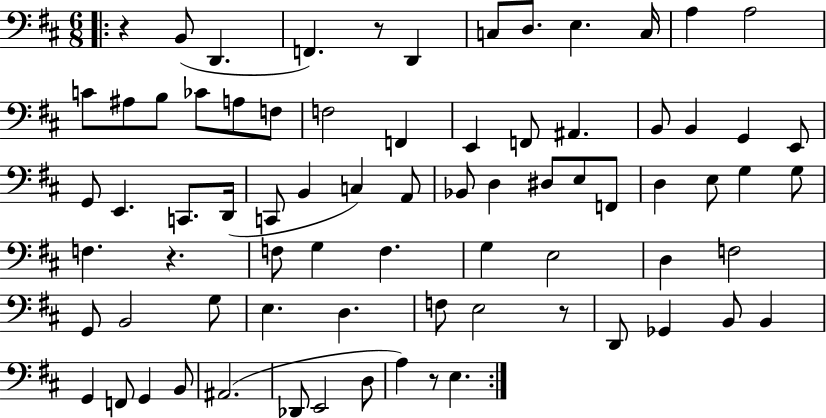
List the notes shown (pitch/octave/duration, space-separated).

R/q B2/e D2/q. F2/q. R/e D2/q C3/e D3/e. E3/q. C3/s A3/q A3/h C4/e A#3/e B3/e Cb4/e A3/e F3/e F3/h F2/q E2/q F2/e A#2/q. B2/e B2/q G2/q E2/e G2/e E2/q. C2/e. D2/s C2/e B2/q C3/q A2/e Bb2/e D3/q D#3/e E3/e F2/e D3/q E3/e G3/q G3/e F3/q. R/q. F3/e G3/q F3/q. G3/q E3/h D3/q F3/h G2/e B2/h G3/e E3/q. D3/q. F3/e E3/h R/e D2/e Gb2/q B2/e B2/q G2/q F2/e G2/q B2/e A#2/h. Db2/e E2/h D3/e A3/q R/e E3/q.